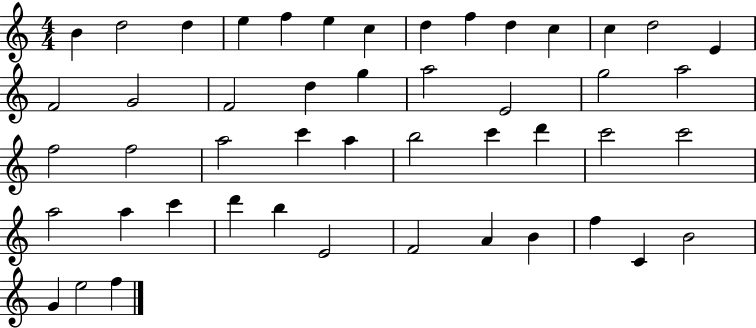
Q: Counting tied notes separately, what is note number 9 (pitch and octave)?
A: F5